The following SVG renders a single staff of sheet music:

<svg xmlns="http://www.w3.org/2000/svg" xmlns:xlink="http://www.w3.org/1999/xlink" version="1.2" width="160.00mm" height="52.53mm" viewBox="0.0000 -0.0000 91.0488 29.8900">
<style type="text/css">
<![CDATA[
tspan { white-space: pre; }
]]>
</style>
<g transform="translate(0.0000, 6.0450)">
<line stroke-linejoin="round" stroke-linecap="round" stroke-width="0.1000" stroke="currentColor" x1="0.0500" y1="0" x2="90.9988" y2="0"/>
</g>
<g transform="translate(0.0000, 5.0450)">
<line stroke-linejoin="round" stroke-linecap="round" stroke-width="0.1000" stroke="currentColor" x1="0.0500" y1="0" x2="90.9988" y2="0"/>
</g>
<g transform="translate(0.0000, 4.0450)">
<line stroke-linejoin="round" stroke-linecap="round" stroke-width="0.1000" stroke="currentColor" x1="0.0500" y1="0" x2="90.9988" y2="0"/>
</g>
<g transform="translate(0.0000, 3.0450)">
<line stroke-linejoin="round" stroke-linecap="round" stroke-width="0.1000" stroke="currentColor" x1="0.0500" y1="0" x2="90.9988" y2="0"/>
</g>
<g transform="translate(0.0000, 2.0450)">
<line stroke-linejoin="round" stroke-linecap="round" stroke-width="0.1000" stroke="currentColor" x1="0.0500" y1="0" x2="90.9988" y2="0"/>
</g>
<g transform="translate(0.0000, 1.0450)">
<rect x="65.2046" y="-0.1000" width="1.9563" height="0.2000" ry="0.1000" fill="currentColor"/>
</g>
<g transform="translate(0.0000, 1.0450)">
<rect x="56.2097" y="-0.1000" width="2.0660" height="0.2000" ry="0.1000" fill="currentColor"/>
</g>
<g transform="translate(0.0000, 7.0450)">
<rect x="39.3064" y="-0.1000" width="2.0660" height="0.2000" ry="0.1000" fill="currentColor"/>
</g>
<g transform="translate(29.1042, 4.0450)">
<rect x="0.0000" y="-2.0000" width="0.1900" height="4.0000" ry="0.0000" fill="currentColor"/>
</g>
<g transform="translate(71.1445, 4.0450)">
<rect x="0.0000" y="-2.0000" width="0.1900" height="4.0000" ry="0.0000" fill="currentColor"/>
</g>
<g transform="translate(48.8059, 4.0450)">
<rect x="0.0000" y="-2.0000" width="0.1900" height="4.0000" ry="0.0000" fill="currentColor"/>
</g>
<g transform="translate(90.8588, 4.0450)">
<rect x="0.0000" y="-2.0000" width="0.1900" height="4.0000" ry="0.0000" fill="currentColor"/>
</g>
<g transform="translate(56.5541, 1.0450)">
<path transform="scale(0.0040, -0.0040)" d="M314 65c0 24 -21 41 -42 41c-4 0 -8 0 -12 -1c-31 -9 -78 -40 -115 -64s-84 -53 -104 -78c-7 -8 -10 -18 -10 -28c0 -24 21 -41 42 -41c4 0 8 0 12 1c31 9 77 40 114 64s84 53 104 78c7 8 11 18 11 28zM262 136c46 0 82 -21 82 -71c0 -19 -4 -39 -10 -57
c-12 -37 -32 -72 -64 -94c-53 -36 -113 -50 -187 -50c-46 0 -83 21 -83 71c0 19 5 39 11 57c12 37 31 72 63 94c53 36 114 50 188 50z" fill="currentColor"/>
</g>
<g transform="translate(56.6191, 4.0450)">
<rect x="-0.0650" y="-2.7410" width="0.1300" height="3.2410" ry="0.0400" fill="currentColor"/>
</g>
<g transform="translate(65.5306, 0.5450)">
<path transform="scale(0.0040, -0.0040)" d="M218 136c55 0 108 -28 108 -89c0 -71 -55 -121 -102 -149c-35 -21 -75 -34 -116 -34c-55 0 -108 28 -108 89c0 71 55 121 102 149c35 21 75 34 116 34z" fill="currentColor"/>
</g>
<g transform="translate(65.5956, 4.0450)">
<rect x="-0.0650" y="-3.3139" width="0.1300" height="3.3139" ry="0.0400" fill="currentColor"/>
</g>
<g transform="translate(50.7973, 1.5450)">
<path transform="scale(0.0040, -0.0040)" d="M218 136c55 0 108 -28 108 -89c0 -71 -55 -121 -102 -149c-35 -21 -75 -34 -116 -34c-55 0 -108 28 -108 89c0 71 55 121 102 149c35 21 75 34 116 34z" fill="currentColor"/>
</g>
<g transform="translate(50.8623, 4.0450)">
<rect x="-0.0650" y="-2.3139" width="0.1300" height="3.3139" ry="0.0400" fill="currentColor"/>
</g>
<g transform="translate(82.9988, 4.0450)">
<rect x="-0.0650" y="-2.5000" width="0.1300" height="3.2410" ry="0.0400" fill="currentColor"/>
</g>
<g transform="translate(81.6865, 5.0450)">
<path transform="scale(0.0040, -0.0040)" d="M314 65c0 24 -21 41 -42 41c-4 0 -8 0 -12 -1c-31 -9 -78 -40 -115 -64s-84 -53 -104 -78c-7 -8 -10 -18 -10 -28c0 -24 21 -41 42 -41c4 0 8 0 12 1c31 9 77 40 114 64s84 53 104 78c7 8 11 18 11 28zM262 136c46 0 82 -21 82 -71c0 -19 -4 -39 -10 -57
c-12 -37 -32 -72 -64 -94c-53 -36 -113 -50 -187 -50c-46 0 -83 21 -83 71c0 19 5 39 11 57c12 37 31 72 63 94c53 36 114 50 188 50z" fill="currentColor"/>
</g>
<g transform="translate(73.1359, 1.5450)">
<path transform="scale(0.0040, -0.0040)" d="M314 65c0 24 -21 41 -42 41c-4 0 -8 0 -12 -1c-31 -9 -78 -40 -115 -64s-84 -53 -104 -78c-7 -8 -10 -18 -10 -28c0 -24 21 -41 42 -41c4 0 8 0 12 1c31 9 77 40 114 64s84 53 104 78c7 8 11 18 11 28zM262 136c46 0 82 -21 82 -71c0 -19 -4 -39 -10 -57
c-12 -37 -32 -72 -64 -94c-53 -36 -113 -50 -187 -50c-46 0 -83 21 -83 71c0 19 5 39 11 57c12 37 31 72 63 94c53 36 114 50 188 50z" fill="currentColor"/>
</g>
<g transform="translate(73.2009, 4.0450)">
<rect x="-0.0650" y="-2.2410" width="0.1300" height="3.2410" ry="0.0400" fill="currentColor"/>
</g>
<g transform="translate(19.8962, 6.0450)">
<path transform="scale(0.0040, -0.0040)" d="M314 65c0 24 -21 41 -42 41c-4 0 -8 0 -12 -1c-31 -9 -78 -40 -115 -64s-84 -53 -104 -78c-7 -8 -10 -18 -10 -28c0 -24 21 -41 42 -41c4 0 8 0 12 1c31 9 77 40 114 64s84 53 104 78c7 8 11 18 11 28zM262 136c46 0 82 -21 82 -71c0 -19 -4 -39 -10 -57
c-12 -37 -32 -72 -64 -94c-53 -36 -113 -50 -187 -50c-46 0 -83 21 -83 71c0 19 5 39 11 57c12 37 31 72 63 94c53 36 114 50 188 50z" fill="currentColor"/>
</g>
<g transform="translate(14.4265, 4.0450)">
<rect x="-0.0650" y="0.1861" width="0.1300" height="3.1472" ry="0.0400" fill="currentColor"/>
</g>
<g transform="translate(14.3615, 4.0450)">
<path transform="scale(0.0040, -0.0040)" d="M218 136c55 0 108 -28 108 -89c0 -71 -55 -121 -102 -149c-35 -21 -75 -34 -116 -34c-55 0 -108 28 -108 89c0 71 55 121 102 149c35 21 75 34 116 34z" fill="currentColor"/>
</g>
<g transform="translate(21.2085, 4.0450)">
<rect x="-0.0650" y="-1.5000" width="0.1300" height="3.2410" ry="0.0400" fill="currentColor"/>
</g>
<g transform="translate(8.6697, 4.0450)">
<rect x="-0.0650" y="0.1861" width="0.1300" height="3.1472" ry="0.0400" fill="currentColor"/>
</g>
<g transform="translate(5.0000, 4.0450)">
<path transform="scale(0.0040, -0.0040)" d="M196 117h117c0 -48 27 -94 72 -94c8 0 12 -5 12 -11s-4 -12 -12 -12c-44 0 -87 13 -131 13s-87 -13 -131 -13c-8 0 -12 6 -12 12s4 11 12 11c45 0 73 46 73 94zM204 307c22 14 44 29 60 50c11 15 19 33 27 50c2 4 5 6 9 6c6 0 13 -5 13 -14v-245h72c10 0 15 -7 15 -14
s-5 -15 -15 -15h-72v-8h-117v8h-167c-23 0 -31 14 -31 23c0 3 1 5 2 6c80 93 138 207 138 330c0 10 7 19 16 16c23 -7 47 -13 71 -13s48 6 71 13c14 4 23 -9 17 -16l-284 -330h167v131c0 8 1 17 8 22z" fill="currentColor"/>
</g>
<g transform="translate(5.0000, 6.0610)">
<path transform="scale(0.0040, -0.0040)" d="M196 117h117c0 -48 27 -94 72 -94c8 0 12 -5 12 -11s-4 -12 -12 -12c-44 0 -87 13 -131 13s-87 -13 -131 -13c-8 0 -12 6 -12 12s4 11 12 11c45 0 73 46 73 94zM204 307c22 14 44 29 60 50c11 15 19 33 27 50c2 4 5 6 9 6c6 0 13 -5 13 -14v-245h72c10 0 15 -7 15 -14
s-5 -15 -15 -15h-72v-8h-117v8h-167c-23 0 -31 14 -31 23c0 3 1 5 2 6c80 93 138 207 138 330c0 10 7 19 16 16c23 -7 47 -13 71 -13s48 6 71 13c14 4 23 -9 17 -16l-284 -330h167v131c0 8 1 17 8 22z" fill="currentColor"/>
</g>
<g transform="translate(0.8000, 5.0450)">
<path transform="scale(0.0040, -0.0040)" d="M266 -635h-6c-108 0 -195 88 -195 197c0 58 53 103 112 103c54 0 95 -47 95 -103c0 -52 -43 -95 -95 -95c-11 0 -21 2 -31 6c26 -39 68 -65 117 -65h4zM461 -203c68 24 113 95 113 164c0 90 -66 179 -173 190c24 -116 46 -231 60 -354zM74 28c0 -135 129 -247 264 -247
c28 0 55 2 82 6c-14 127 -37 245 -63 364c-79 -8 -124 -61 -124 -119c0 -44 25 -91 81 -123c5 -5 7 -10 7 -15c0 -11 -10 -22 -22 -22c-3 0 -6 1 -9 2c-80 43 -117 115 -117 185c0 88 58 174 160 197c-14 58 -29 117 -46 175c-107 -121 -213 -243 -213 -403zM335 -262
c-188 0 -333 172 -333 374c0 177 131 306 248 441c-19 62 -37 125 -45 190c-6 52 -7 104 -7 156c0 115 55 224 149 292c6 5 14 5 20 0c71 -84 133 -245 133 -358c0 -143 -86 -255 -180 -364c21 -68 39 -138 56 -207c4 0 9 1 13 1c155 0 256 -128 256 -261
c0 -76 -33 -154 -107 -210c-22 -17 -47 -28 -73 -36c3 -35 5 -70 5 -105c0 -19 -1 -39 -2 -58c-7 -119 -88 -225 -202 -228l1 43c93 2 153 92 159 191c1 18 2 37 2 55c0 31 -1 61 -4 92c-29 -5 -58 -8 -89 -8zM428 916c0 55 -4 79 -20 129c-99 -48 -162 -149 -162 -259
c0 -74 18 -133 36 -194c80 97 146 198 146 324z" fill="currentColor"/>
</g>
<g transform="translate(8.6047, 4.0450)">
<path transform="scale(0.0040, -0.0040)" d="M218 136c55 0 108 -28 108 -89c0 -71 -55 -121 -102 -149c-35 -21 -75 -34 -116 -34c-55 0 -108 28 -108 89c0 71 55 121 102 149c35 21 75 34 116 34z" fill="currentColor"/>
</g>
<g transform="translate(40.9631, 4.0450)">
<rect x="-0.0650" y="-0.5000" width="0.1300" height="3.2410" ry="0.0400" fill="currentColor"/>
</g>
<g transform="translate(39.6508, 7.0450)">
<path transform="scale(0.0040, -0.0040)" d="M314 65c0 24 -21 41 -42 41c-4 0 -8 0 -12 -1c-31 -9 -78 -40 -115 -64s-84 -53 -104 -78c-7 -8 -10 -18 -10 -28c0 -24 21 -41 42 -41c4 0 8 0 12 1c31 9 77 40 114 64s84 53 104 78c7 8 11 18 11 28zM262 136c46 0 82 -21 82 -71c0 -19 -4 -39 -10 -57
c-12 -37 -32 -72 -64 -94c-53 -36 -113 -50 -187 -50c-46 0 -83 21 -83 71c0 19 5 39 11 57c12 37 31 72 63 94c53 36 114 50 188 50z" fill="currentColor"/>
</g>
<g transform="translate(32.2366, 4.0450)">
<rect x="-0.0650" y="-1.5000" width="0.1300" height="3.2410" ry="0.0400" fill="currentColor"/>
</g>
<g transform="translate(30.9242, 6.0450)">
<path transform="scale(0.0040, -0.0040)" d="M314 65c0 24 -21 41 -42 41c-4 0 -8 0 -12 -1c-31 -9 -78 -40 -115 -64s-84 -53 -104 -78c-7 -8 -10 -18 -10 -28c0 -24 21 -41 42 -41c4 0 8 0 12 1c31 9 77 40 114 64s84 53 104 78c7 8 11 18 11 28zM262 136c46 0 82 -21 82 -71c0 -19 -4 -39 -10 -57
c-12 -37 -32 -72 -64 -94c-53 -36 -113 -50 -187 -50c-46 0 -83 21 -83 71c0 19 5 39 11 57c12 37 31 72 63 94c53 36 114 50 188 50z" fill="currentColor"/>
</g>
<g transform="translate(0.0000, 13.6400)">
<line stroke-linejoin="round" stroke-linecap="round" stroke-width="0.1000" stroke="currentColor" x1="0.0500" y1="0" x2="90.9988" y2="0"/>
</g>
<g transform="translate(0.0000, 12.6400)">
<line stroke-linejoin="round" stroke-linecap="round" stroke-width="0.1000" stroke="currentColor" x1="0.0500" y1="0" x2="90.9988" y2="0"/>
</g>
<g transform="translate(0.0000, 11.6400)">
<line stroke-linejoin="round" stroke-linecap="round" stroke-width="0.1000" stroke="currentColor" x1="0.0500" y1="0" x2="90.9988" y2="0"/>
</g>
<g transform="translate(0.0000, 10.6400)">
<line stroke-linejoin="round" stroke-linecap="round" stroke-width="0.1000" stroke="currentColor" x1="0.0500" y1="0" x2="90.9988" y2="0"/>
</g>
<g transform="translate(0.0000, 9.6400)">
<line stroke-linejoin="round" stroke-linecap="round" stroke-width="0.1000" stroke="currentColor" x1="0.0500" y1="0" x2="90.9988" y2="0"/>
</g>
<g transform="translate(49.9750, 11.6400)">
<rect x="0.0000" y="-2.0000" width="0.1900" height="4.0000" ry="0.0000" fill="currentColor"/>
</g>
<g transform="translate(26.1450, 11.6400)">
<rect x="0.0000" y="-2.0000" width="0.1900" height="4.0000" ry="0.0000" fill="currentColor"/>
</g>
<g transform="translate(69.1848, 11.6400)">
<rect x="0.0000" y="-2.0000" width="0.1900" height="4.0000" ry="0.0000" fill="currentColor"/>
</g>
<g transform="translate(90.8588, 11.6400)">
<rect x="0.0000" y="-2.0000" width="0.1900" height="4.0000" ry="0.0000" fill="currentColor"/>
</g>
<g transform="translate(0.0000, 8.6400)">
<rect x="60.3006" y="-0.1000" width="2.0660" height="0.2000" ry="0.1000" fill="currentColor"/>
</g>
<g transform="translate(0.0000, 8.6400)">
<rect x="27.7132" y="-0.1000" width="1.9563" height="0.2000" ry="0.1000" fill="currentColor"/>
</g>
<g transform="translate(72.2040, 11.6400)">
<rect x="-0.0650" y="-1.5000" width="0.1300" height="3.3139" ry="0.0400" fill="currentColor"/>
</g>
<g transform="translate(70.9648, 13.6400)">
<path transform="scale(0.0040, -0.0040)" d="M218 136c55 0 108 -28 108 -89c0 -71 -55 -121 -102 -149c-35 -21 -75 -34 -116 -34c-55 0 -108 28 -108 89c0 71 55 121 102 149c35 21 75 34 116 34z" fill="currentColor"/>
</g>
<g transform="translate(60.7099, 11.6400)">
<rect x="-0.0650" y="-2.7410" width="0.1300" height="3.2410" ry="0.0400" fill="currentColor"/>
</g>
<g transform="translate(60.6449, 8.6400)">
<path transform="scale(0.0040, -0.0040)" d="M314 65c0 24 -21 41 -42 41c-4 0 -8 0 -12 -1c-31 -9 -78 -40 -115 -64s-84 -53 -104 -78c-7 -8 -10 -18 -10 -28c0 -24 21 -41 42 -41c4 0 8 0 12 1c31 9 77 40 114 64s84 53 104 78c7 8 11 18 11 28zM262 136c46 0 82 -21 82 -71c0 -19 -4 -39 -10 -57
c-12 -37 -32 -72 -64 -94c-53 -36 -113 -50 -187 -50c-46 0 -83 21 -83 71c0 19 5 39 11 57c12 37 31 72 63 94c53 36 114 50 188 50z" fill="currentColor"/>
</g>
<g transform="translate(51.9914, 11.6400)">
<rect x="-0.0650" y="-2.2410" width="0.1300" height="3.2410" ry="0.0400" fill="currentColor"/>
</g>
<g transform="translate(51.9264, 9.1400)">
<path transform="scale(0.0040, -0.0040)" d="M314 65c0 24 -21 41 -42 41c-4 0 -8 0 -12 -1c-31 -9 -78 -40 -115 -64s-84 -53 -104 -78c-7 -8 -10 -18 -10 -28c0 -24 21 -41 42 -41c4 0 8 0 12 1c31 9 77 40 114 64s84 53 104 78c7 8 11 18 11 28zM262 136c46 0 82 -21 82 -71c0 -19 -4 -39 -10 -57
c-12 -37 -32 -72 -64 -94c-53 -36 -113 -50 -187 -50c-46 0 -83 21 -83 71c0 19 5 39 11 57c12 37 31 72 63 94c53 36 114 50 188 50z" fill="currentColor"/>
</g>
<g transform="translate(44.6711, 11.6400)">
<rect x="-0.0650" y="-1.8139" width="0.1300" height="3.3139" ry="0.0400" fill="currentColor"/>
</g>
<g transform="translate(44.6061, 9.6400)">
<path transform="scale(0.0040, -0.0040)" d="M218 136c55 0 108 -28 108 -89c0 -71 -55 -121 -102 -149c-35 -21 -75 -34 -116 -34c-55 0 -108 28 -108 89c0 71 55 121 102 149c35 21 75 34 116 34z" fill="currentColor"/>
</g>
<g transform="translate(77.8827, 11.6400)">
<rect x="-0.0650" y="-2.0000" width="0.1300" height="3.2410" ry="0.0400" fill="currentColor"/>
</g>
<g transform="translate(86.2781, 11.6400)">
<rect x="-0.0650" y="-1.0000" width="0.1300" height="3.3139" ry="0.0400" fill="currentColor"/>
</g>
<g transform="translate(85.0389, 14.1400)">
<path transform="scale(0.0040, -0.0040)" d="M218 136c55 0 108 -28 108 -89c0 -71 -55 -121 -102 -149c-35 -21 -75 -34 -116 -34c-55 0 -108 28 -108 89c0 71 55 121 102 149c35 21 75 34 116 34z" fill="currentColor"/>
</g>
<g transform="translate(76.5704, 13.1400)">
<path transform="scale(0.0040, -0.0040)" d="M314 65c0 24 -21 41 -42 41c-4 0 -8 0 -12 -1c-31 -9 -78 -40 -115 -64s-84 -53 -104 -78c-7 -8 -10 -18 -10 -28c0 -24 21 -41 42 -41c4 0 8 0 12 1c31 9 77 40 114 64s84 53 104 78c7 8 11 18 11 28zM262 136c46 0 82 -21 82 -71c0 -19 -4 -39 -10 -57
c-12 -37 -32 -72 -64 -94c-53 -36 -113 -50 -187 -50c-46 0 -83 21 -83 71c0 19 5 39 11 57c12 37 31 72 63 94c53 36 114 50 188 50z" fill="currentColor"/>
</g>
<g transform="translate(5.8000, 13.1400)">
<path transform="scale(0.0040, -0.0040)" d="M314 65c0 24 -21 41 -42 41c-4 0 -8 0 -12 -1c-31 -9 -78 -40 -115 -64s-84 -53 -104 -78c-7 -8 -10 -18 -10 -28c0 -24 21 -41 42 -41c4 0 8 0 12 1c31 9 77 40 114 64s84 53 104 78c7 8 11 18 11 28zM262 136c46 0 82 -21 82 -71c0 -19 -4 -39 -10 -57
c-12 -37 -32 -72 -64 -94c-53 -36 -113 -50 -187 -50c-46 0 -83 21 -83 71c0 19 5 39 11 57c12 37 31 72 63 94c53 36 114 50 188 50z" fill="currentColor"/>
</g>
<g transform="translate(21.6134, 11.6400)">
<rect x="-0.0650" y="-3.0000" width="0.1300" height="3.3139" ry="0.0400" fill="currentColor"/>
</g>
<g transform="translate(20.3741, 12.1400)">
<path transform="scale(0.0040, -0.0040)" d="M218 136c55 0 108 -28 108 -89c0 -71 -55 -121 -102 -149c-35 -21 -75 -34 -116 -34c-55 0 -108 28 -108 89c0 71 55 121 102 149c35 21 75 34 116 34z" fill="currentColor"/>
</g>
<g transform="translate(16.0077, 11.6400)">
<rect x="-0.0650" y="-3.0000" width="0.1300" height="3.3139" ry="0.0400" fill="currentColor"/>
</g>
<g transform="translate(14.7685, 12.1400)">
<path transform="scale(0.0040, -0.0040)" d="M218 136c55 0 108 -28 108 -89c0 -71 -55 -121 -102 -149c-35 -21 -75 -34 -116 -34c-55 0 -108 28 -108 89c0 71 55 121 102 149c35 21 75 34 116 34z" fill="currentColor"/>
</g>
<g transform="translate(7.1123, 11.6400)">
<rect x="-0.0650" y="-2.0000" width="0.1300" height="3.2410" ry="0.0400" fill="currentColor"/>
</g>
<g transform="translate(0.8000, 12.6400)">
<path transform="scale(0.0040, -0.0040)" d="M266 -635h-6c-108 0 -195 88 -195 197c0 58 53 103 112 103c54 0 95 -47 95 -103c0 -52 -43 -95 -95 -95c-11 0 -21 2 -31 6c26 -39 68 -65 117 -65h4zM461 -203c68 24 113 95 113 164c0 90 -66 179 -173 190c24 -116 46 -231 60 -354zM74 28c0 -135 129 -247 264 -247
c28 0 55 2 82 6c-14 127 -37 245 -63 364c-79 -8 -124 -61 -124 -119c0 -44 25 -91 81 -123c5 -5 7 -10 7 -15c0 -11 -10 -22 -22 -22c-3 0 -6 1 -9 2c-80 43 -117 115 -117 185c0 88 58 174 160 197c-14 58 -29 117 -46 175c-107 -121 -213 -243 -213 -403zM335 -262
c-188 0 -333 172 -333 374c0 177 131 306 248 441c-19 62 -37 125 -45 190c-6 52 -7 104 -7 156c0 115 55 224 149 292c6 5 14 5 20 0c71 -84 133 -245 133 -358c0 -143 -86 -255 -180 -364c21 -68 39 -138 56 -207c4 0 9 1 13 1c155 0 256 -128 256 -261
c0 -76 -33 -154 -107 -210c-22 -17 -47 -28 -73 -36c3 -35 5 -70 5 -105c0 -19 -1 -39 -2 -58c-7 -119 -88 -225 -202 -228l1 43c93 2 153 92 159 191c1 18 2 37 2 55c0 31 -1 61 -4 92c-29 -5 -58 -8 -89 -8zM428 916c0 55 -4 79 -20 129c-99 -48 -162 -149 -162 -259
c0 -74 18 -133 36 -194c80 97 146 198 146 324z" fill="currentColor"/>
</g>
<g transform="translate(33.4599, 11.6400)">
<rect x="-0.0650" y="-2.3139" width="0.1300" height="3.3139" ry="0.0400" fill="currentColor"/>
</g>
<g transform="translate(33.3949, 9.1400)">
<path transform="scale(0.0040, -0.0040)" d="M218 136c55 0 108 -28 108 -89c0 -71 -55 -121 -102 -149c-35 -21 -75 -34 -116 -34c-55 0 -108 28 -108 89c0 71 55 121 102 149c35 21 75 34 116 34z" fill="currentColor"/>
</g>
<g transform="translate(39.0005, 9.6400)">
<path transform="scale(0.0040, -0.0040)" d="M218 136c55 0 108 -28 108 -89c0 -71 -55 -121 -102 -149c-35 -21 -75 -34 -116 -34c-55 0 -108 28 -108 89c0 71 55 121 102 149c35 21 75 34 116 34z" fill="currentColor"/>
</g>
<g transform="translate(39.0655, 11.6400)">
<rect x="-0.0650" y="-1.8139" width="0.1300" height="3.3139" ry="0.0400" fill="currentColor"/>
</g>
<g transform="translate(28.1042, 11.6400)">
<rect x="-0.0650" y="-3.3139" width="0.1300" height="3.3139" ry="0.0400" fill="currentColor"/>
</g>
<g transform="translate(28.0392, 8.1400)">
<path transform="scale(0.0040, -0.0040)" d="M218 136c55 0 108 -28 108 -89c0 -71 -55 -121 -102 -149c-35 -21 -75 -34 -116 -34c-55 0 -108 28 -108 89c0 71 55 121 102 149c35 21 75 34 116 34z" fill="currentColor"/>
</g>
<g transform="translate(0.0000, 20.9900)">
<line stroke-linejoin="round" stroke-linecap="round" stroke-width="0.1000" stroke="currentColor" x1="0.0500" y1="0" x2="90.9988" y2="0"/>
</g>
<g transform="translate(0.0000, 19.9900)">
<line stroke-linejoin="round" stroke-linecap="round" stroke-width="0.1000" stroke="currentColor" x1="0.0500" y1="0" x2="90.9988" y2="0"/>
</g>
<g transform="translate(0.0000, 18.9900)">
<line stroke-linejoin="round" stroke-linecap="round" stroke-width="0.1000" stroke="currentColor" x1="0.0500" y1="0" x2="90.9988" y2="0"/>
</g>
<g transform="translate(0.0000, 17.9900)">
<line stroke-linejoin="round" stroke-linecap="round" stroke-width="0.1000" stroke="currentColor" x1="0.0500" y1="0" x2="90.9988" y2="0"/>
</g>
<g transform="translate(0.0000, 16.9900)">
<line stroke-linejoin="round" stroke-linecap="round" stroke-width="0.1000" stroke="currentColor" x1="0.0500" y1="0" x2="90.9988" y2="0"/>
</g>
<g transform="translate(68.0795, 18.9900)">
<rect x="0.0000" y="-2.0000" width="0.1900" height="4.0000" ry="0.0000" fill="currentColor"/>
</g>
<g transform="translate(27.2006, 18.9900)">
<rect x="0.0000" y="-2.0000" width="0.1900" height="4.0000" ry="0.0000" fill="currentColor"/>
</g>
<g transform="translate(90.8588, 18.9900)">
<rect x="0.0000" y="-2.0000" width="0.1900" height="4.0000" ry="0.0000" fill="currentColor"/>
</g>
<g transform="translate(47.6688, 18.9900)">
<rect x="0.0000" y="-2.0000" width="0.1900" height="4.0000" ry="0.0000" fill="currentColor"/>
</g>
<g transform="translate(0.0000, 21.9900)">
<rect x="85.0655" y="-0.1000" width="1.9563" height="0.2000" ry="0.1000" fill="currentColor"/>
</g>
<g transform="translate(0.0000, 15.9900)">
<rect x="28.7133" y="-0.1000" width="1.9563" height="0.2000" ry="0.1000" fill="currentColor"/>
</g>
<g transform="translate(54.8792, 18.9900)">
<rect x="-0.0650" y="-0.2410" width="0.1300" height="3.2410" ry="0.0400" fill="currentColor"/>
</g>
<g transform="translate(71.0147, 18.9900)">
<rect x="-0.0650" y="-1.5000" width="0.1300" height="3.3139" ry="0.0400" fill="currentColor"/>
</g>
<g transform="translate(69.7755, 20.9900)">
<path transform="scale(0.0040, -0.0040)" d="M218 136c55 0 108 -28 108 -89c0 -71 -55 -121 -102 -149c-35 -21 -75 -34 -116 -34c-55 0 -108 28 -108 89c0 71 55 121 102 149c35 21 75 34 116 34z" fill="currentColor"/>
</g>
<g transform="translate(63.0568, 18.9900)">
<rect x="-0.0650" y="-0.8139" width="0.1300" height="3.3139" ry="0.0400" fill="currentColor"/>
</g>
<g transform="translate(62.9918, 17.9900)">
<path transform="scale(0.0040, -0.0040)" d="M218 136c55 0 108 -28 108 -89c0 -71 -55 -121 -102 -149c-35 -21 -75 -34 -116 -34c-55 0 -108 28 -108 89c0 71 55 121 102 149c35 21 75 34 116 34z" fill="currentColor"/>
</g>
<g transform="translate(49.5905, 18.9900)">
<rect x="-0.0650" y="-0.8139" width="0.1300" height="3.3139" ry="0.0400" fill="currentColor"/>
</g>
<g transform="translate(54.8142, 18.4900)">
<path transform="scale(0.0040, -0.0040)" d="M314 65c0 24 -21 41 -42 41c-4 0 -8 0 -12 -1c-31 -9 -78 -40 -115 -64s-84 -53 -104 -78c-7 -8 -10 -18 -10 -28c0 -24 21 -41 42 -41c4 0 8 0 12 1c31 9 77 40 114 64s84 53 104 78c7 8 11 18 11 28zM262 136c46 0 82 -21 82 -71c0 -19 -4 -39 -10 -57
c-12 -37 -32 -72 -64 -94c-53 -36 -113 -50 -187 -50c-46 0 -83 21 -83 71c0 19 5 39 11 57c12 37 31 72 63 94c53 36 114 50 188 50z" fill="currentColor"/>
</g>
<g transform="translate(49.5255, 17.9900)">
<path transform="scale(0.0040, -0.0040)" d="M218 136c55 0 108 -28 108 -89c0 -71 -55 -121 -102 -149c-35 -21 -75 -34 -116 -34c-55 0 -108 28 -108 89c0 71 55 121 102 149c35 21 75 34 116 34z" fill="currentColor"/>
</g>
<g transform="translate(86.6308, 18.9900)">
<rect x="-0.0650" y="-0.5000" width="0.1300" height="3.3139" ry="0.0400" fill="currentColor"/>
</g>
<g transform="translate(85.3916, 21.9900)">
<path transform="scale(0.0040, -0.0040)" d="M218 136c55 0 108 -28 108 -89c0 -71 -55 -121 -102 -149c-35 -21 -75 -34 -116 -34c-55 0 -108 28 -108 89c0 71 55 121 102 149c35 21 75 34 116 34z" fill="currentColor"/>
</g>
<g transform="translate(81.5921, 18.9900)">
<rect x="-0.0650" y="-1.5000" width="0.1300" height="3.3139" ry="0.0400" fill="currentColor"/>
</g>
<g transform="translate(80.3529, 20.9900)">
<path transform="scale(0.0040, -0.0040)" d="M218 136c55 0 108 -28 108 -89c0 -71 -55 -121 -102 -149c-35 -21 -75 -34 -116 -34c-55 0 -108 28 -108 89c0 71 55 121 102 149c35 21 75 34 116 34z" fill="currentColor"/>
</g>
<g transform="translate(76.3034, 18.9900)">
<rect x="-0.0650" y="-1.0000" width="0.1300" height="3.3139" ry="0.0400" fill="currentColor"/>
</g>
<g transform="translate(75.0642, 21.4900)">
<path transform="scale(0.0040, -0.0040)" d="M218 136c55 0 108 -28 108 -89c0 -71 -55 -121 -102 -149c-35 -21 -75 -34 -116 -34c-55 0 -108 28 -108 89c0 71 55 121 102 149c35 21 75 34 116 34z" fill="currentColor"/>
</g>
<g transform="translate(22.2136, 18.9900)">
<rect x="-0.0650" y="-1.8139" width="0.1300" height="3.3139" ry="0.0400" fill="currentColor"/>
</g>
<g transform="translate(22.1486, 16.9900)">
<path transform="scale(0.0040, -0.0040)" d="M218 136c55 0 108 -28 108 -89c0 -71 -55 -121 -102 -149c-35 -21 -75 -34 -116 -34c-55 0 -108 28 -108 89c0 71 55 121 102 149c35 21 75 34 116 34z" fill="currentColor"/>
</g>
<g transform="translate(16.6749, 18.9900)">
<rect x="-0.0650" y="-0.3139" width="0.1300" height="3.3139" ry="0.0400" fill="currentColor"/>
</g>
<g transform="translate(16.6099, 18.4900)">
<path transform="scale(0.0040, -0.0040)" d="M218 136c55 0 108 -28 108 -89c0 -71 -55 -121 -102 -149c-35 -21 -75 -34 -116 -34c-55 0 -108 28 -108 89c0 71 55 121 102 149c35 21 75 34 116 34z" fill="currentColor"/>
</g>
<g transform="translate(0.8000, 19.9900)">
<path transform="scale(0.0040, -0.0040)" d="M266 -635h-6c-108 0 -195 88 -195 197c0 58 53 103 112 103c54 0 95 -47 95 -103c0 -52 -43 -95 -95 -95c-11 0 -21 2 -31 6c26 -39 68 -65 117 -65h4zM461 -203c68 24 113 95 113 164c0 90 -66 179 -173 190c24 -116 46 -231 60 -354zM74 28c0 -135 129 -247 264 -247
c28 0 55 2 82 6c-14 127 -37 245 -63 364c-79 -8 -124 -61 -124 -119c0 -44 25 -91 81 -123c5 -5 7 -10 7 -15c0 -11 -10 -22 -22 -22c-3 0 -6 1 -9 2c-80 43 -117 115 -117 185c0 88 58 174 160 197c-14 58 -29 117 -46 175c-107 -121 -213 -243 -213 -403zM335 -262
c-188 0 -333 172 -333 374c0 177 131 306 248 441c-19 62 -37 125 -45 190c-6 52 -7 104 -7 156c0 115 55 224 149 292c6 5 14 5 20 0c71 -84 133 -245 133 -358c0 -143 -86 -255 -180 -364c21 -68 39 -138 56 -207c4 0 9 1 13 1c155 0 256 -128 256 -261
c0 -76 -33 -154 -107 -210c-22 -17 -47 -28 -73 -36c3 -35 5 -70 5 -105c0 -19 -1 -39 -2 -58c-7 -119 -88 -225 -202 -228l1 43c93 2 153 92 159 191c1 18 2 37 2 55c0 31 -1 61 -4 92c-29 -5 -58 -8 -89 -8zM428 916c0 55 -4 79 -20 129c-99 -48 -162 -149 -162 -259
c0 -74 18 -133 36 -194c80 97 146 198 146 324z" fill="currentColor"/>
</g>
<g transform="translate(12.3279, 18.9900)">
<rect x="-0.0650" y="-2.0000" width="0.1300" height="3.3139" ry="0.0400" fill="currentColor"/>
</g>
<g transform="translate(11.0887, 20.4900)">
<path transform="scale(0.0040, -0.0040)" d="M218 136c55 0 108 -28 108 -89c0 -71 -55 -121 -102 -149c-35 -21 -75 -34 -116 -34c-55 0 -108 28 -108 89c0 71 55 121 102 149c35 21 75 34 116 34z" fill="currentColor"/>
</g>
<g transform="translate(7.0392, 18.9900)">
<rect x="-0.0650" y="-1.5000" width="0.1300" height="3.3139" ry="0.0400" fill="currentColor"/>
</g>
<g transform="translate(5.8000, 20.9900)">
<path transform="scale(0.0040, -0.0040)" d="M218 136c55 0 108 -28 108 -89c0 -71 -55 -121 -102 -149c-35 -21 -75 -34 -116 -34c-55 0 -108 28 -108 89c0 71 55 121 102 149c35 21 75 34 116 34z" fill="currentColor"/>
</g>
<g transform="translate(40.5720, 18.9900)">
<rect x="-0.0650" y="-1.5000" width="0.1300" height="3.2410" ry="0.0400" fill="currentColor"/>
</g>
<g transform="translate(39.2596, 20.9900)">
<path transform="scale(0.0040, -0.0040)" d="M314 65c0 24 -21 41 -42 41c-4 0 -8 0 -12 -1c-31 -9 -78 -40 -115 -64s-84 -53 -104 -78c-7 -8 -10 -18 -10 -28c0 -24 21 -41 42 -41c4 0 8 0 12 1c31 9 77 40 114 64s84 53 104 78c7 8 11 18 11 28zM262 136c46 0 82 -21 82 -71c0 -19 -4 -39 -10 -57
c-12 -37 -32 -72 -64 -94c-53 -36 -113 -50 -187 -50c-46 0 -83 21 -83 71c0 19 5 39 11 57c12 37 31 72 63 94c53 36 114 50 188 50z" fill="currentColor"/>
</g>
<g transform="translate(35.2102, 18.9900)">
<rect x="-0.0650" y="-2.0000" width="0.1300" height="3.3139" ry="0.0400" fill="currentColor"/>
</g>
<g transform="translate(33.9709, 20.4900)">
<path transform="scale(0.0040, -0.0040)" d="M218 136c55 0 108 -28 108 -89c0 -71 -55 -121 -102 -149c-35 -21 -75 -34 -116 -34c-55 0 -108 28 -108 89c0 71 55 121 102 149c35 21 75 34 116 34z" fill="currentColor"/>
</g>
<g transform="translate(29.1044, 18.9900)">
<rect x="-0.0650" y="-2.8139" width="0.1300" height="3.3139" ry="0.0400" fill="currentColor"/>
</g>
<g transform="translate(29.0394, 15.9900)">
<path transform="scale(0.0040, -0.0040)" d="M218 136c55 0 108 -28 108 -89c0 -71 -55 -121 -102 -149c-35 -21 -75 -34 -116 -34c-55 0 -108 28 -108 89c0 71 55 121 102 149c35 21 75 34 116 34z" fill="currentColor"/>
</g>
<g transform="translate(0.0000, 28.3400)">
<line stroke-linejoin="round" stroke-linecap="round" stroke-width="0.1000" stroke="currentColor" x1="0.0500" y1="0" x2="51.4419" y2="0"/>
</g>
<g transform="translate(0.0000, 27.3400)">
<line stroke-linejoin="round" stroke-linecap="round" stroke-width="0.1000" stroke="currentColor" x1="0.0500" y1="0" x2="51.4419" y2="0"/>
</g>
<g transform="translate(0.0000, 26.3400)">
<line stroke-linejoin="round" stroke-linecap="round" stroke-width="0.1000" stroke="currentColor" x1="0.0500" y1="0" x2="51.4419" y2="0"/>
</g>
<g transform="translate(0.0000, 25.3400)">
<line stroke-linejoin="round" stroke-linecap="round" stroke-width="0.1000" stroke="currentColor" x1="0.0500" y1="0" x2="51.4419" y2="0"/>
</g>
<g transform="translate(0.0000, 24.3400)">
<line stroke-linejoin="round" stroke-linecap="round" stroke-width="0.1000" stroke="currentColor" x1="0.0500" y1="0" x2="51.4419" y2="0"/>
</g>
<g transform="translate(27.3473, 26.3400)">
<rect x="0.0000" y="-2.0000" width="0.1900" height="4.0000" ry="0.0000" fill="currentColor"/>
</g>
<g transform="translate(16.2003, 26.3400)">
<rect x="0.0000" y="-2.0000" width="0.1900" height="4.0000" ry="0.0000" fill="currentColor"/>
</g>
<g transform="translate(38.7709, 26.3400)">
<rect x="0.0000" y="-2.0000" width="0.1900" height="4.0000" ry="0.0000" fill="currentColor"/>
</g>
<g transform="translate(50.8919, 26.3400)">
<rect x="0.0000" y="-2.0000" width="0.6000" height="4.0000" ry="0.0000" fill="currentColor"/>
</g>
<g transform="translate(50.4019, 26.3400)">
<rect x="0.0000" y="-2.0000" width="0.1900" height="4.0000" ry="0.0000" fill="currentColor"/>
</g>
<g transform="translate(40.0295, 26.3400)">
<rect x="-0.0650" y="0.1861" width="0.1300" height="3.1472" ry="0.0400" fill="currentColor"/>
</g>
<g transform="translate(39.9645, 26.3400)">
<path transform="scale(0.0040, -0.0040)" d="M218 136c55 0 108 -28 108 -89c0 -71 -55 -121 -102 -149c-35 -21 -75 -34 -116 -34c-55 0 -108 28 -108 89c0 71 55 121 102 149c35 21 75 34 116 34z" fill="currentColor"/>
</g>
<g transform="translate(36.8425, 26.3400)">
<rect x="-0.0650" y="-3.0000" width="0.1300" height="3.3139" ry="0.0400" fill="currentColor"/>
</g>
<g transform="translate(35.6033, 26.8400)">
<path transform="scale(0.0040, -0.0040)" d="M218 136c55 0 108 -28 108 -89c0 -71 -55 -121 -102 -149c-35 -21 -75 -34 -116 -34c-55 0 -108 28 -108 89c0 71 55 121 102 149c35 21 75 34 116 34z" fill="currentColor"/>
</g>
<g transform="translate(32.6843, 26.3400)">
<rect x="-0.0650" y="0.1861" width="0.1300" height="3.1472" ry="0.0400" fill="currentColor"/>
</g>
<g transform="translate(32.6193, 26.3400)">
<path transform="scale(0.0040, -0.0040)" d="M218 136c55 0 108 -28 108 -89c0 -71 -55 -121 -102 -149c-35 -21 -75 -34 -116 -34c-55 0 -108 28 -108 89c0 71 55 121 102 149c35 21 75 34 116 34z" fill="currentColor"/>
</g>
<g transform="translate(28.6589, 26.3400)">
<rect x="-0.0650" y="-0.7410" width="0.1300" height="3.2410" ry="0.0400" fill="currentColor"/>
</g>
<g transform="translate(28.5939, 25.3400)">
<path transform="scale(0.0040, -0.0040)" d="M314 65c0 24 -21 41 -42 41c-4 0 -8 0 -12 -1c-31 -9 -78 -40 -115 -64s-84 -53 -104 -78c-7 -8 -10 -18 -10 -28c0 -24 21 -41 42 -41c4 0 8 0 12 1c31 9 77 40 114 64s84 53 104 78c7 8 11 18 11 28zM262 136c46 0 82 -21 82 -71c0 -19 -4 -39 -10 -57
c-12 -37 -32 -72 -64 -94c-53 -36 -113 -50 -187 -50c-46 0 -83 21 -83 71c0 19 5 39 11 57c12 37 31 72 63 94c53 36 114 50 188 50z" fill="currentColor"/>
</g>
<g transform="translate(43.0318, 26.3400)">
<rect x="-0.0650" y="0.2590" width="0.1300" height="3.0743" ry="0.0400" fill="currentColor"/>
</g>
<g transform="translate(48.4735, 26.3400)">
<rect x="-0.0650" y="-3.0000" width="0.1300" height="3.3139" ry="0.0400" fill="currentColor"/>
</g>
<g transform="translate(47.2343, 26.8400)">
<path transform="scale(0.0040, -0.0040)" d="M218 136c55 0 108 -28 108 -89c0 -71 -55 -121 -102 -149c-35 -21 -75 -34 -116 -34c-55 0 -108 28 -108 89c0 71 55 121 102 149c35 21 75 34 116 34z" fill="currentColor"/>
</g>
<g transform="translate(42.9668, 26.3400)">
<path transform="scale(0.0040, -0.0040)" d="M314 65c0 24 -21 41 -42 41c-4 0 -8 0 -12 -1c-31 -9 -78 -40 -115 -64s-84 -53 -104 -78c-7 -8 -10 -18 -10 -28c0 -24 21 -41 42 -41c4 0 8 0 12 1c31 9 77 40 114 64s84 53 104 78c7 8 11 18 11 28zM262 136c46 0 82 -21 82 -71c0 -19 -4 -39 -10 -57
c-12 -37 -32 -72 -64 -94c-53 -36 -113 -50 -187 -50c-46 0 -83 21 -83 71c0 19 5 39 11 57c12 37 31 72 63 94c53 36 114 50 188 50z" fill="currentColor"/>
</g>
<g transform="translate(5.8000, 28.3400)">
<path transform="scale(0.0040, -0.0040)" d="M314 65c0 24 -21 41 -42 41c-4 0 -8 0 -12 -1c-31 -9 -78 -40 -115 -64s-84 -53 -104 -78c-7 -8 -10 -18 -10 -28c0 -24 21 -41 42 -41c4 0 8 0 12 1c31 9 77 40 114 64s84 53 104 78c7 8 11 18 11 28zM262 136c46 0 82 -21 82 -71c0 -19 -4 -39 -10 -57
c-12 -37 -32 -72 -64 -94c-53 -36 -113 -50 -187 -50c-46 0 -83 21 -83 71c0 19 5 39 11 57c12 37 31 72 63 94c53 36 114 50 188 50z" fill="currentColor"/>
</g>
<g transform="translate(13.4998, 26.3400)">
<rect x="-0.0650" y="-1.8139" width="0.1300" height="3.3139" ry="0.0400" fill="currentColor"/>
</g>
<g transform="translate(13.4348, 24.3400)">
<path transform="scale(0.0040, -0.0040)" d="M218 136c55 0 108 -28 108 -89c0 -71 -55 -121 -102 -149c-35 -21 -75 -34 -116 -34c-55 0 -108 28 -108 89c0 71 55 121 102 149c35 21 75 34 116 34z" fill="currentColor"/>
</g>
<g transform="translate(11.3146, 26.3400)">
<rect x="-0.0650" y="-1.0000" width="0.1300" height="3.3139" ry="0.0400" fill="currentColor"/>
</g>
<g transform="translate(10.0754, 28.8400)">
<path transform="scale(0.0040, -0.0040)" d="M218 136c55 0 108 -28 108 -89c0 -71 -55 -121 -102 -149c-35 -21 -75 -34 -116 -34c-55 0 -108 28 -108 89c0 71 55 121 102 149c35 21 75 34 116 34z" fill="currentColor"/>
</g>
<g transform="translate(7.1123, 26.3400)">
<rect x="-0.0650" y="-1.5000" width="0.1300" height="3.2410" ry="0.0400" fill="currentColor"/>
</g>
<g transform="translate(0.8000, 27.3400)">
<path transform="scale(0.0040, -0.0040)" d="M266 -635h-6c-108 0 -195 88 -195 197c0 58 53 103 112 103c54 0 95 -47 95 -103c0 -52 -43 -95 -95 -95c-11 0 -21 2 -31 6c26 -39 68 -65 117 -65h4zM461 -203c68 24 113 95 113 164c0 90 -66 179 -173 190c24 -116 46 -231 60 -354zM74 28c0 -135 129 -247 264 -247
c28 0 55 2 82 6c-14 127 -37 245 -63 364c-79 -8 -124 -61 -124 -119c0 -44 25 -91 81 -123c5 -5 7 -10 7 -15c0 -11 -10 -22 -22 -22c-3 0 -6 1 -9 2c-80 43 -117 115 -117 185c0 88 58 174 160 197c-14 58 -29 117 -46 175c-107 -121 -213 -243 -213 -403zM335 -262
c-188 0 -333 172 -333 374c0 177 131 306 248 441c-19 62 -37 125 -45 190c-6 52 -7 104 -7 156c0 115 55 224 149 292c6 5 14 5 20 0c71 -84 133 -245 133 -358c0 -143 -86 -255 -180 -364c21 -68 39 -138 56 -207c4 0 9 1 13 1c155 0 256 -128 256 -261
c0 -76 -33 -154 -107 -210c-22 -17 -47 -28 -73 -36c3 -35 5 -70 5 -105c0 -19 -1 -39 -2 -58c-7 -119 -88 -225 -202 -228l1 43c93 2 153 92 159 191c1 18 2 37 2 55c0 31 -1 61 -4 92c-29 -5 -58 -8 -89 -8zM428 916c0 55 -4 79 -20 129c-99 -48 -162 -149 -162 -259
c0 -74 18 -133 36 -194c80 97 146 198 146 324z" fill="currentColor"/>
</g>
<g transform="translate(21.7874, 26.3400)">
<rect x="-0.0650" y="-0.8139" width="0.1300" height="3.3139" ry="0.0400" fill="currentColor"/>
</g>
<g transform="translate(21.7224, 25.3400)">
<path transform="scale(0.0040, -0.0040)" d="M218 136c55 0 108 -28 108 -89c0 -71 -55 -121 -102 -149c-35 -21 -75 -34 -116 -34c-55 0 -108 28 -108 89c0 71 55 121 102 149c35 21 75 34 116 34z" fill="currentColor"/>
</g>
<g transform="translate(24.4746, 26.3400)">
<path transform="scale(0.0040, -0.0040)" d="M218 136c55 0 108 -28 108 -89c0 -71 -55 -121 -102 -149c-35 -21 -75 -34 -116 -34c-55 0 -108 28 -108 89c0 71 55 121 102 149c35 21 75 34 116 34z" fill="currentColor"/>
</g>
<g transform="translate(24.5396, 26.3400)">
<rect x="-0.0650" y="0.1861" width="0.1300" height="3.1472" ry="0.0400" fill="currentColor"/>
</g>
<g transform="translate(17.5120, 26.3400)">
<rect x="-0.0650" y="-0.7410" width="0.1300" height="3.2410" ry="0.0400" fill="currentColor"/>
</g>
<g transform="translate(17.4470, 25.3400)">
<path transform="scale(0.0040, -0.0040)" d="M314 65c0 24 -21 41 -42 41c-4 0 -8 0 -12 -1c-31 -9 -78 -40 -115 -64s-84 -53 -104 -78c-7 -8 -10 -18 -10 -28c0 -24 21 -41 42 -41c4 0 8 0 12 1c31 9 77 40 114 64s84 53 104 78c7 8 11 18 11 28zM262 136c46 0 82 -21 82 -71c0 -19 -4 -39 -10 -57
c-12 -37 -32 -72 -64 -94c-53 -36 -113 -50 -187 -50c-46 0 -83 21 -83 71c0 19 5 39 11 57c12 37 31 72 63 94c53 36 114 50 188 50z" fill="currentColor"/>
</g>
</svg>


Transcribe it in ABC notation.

X:1
T:
M:4/4
L:1/8
K:C
B2 B2 E4 | E4 C4 | g2 a4 b2 | g4 G4 |
F4 A2 A2 | b2 g2 f2 f2 | g4 a4 | E2 F4 D2 |
E2 F2 c2 f2 | a2 F2 E4 | d2 c4 d2 | E2 D2 E2 C2 |
E4 D2 f2 | d4 d2 B2 | d4 B2 A2 | B2 B4 A2 |]